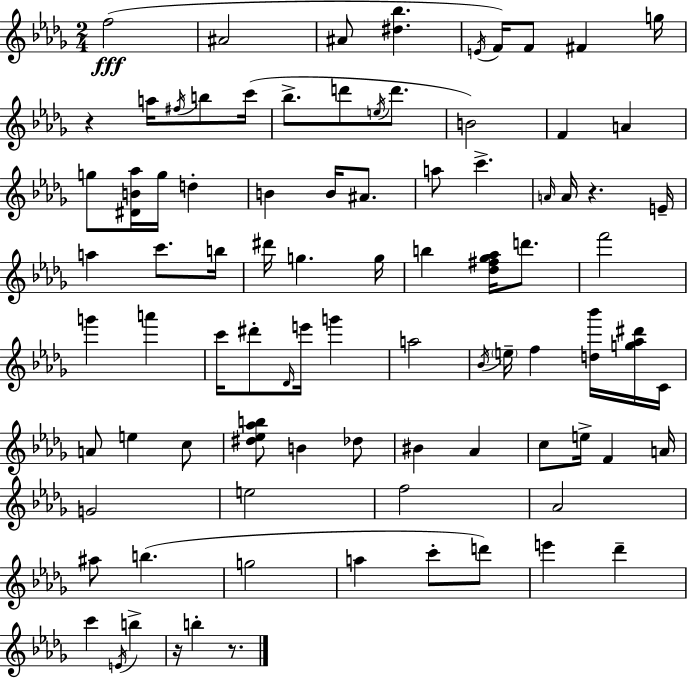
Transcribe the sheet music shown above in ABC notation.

X:1
T:
M:2/4
L:1/8
K:Bbm
(!fff!f4 | ^A4 | ^A [^db]3 | {/=E/2} F/2) F ^F2 =g/2 |
z2 =a/2 {/^f/2} =b (c'/2 | !accent!b3/2 =d' {/=e/2} =d'3/2 | =B4) | F2 =A2 |
=g [^D=Ba]/2 =g/2 .=d2 | =B2 =B/2 ^A3/2 | =a !accent!c'3 | {=A/2} =A/2 z3 !tenuto!=E/2 |
=a2 c'3/2 =b/2 | ^d'/2 =g3 =g/2 | =b2 [d^fga]/2 =d'3/2 | f'4 |
=g'2 =a'2 | c'/2 .^d' {_D/2} =e'/2 =g'2 | =a4 | {/B/2} !tenuto!=e/2 f2 [=db']/2 [=ga^d']/2 C/2 |
=A =e2 c | [^dea=b] =B2 _d | ^B2 A2 | c !accent!=e/2 F2 =A/2 |
=G4 | =e4 | f4 | A4 |
^a (=b3 | =g4 | =a2 .c' =d') | =e'2 !tenuto!d'2 |
c'2 {/=E/2} !accent!=b2 | z/2 .=b2 z3/2 |]